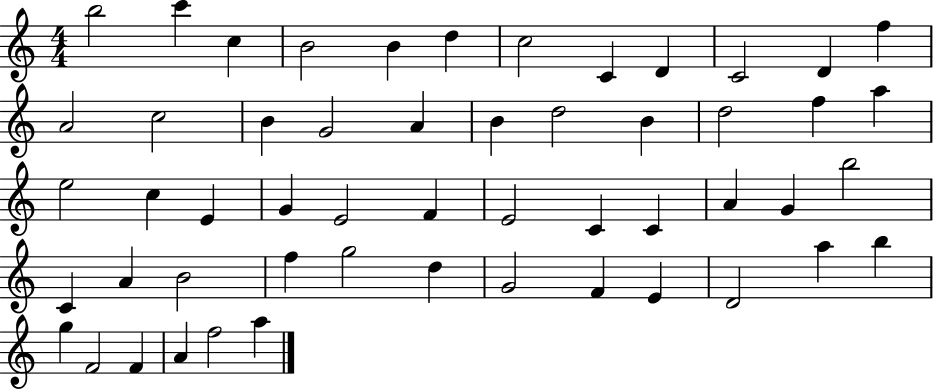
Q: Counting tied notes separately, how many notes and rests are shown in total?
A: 53